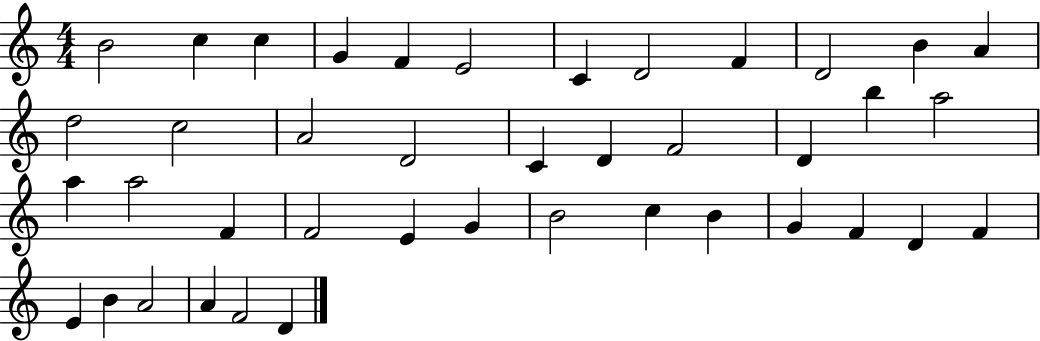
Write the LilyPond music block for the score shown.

{
  \clef treble
  \numericTimeSignature
  \time 4/4
  \key c \major
  b'2 c''4 c''4 | g'4 f'4 e'2 | c'4 d'2 f'4 | d'2 b'4 a'4 | \break d''2 c''2 | a'2 d'2 | c'4 d'4 f'2 | d'4 b''4 a''2 | \break a''4 a''2 f'4 | f'2 e'4 g'4 | b'2 c''4 b'4 | g'4 f'4 d'4 f'4 | \break e'4 b'4 a'2 | a'4 f'2 d'4 | \bar "|."
}